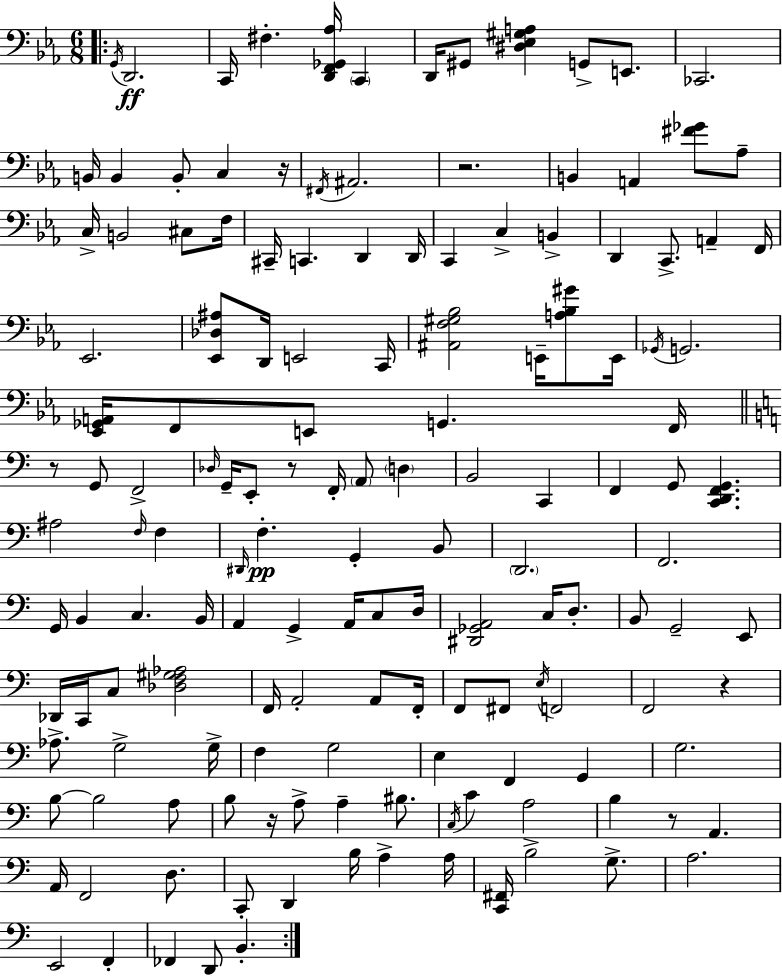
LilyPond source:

{
  \clef bass
  \numericTimeSignature
  \time 6/8
  \key c \minor
  \repeat volta 2 { \bar ".|:" \acciaccatura { g,16 }\ff d,2. | c,16 fis4.-. <d, f, ges, aes>16 \parenthesize c,4 | d,16 gis,8 <dis ees gis a>4 g,8-> e,8. | ces,2. | \break b,16 b,4 b,8-. c4 r16 | \acciaccatura { fis,16 } ais,2. | r2. | b,4 a,4 <fis' ges'>8 aes8-- | \break c16-> b,2 cis8 f16 | cis,16-- c,4. d,4 d,16 | c,4 c4-> b,4-> | d,4 c,8.-> a,4-- f,16 | \break ees,2. | <ees, des ais>8 d,16 e,2 c,16 | <ais, f gis bes>2 e,16-- <a bes gis'>8 e,16 | \acciaccatura { ges,16 } g,2. | \break <ees, ges, a,>16 f,8 e,8 g,4. f,16 | \bar "||" \break \key a \minor r8 g,8 f,2-> | \grace { des16 } g,16-- e,8-. r8 f,16-. \parenthesize a,8 \parenthesize d4 | b,2 c,4 | f,4 g,8 <c, d, f, g,>4. | \break ais2 \grace { f16 } f4 | \grace { dis,16 } f4.-.\pp g,4-. b,8 | \parenthesize d,2. | f,2. | \break g,16 b,4 c4. b,16 | a,4 g,4-> a,16 c8 d16 | <dis, ges, a,>2 c16 d8.-. | b,8 g,2-- e,8 | \break des,16 c,16 c8 <des f gis aes>2 | f,16 a,2-. a,8 f,16-. | f,8 fis,8 \acciaccatura { e16 } f,2 | f,2 r4 | \break aes8.-> g2-> g16-> | f4 g2 | e4 f,4 g,4 | g2. | \break b8~ b2 a8 | b8 r16 a8-> a4-- bis8. | \acciaccatura { c16 } c'4 a2 | b4 r8 a,4. | \break a,16 f,2 d8. | c,8-. d,4 b16 a4-> a16 | <c, fis,>16 b2-> g8.-> | a2. | \break e,2 f,4-. | fes,4 d,8 b,4.-. | }
}